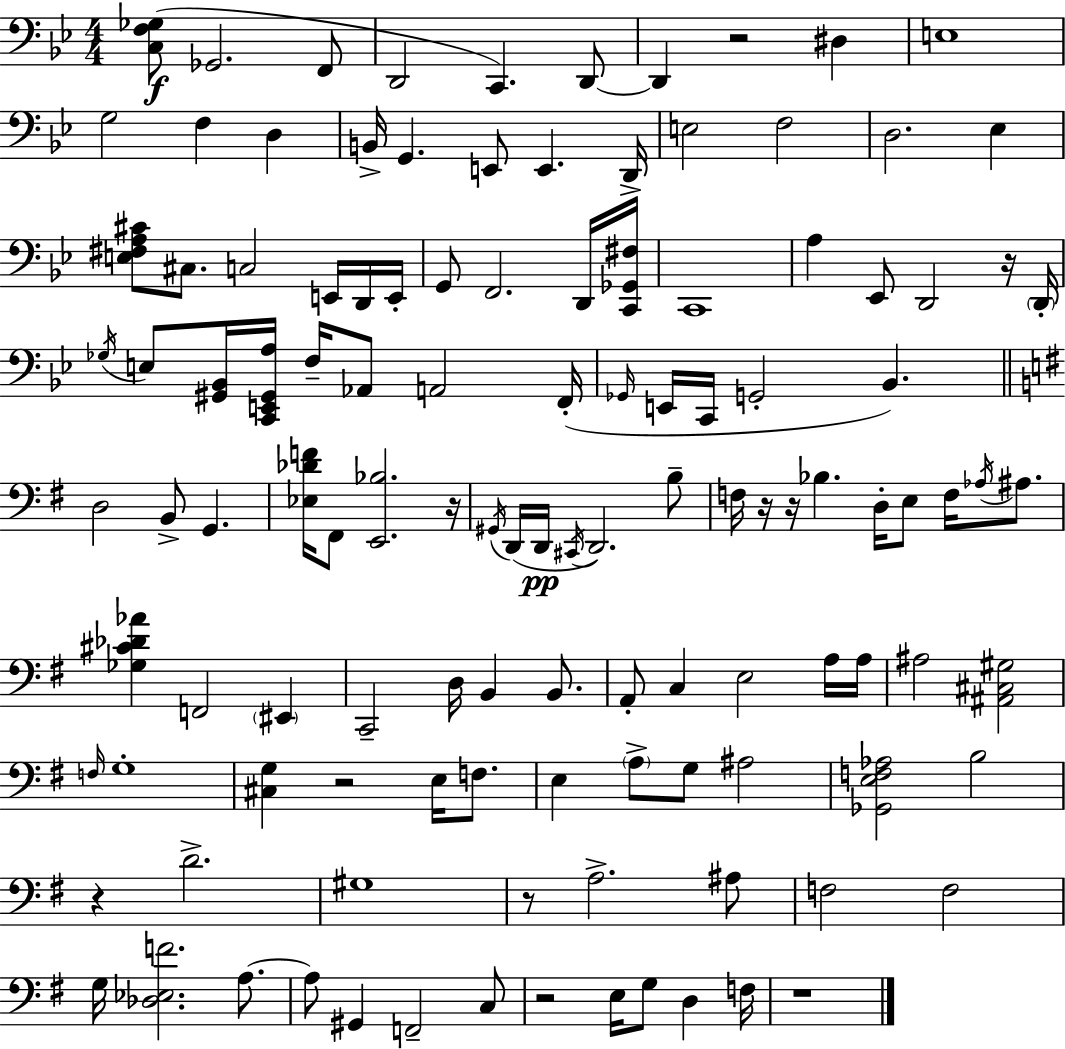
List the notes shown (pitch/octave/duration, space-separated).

[C3,F3,Gb3]/e Gb2/h. F2/e D2/h C2/q. D2/e D2/q R/h D#3/q E3/w G3/h F3/q D3/q B2/s G2/q. E2/e E2/q. D2/s E3/h F3/h D3/h. Eb3/q [E3,F#3,A3,C#4]/e C#3/e. C3/h E2/s D2/s E2/s G2/e F2/h. D2/s [C2,Gb2,F#3]/s C2/w A3/q Eb2/e D2/h R/s D2/s {Gb3/s} E3/e [G#2,Bb2]/s [C2,E2,G#2,A3]/s F3/s Ab2/e A2/h F2/s {Gb2/s} E2/s C2/s G2/h Bb2/q. D3/h B2/e G2/q. [Eb3,Db4,F4]/s F#2/e [E2,Bb3]/h. R/s {G#2/s} D2/s D2/s {C#2/s} D2/h. B3/e F3/s R/s R/s Bb3/q. D3/s E3/e F3/s {Ab3/s} A#3/e. [Gb3,C#4,Db4,Ab4]/q F2/h E#2/q C2/h D3/s B2/q B2/e. A2/e C3/q E3/h A3/s A3/s A#3/h [A#2,C#3,G#3]/h {F3/s} G3/w [C#3,G3]/q R/h E3/s F3/e. E3/q A3/e G3/e A#3/h [Gb2,E3,F3,Ab3]/h B3/h R/q D4/h. G#3/w R/e A3/h. A#3/e F3/h F3/h G3/s [Db3,Eb3,F4]/h. A3/e. A3/e G#2/q F2/h C3/e R/h E3/s G3/e D3/q F3/s R/w